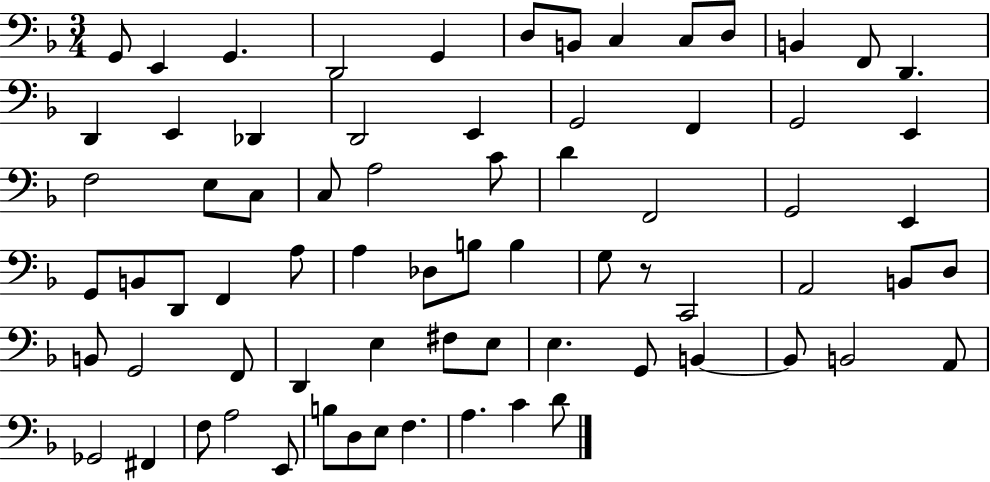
{
  \clef bass
  \numericTimeSignature
  \time 3/4
  \key f \major
  g,8 e,4 g,4. | d,2 g,4 | d8 b,8 c4 c8 d8 | b,4 f,8 d,4. | \break d,4 e,4 des,4 | d,2 e,4 | g,2 f,4 | g,2 e,4 | \break f2 e8 c8 | c8 a2 c'8 | d'4 f,2 | g,2 e,4 | \break g,8 b,8 d,8 f,4 a8 | a4 des8 b8 b4 | g8 r8 c,2 | a,2 b,8 d8 | \break b,8 g,2 f,8 | d,4 e4 fis8 e8 | e4. g,8 b,4~ | b,8 b,2 a,8 | \break ges,2 fis,4 | f8 a2 e,8 | b8 d8 e8 f4. | a4. c'4 d'8 | \break \bar "|."
}